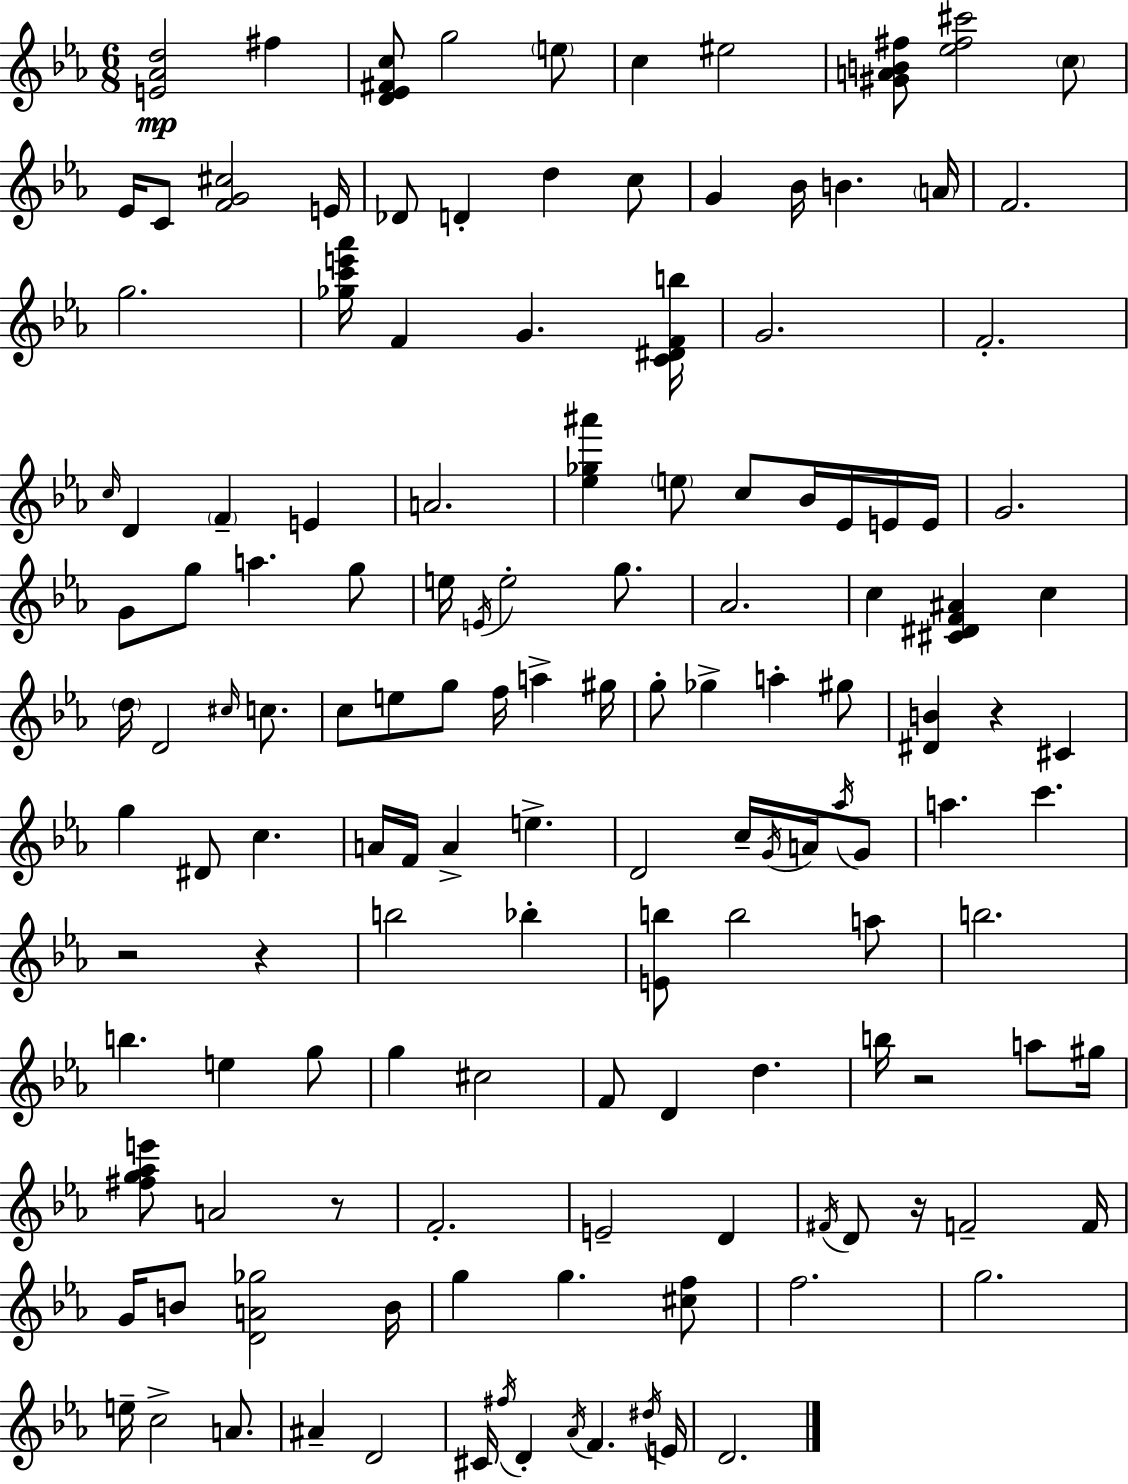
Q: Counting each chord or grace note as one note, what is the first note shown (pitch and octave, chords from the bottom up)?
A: [E4,Ab4,D5]